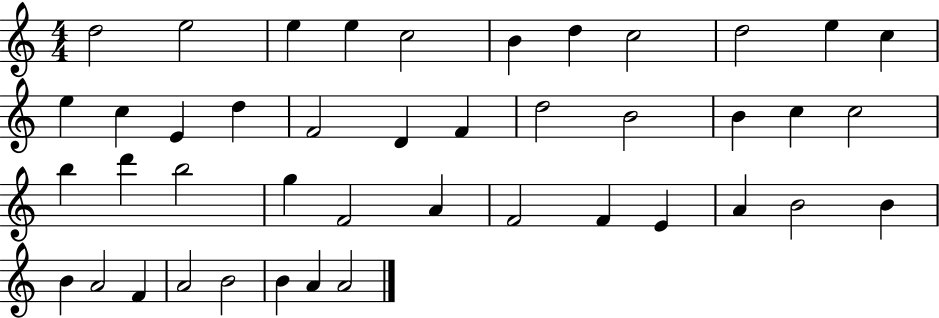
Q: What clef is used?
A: treble